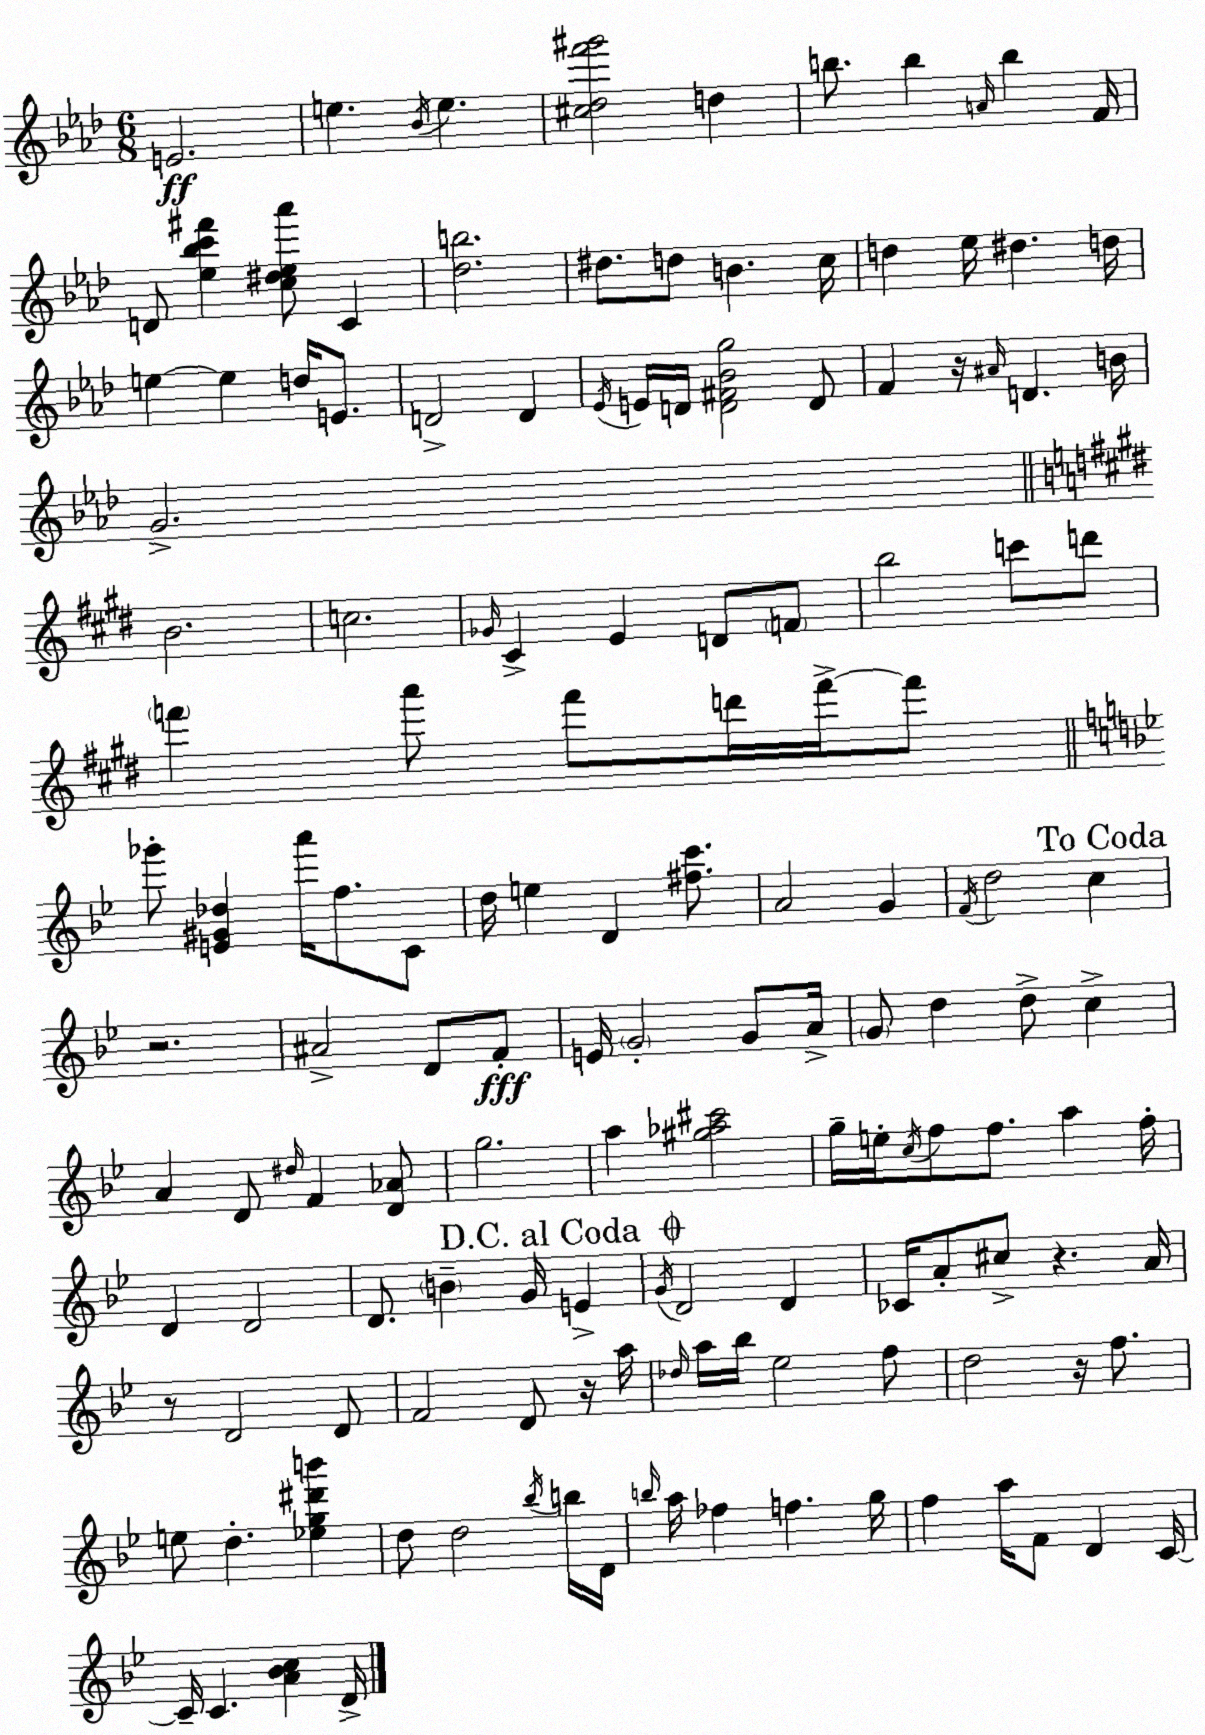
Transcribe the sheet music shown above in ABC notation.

X:1
T:
M:6/8
L:1/8
K:Ab
!ff!=E6 | =e3 {/B/2} =e3 | [^cdf'^g']4 =d2 | =b3/2 =b2 {=A/2} =b2 F/2 |
=D [ebc'^f']2 [c^dea'] C2 | [d=b]6 | ^d3/2 =d =B3 c/2 | =d2 e/2 ^d3 =d/2 |
=e2- =e2 =d/2 =E3/2 | !accent!=D4 =D2 | {/E/2} =E/2 =D/2 [=D^FBg]4 =D | F2 z/2 {^A/2} =D3 =B/2 |
!accent!G6 ||
K:E
B6 | =c6 | {_G/2} !accent!C2 E2 =D =F | b4 =c' =d' |
=f'2 a' =f' =d'/2 !accent!=f'/2- =f' ||
K:Bb
._g' [=E^G_d]2 a'/2 f3/2 C | d/2 =e2 D2 [^fc']3/2 | A4 G2 | {/F/2} d4 c2 "^To Coda"|
z6 | !accent!^A4 D !fff!.F | =E/2 .G4 G !accent!A/2 | G d2 !accent!d !accent!c2 |
A2 D {^d/2} F2 [=D_A] | g6 | a2 [^g_a^c']4 | !tenuto!g/2 .=e/2 {/c/2} f f3/2 a2 .f/2 |
D2 D4 | D3/2 !tenuto!=B2 G/2 !accent!=E2 "^D.C. al Coda"| {/G/2} !coda!D4 D2 | _C/2 .A !accent!^c z3 A/2 |
z D4 D | F4 D z/2 a/2 | {_d/2} a/2 b/2 e4 f | d4 z/2 f3/2 |
=e .d3 [_eg^d'=b']2 | d d4 {/b/2} =b/2 D/2 | {=b/2} a/2 _f2 =f3 g/2 | f2 a/2 F D2 C/2- |
!tenuto!C/2 C3 [ABc]2 !accent!D/2 |]